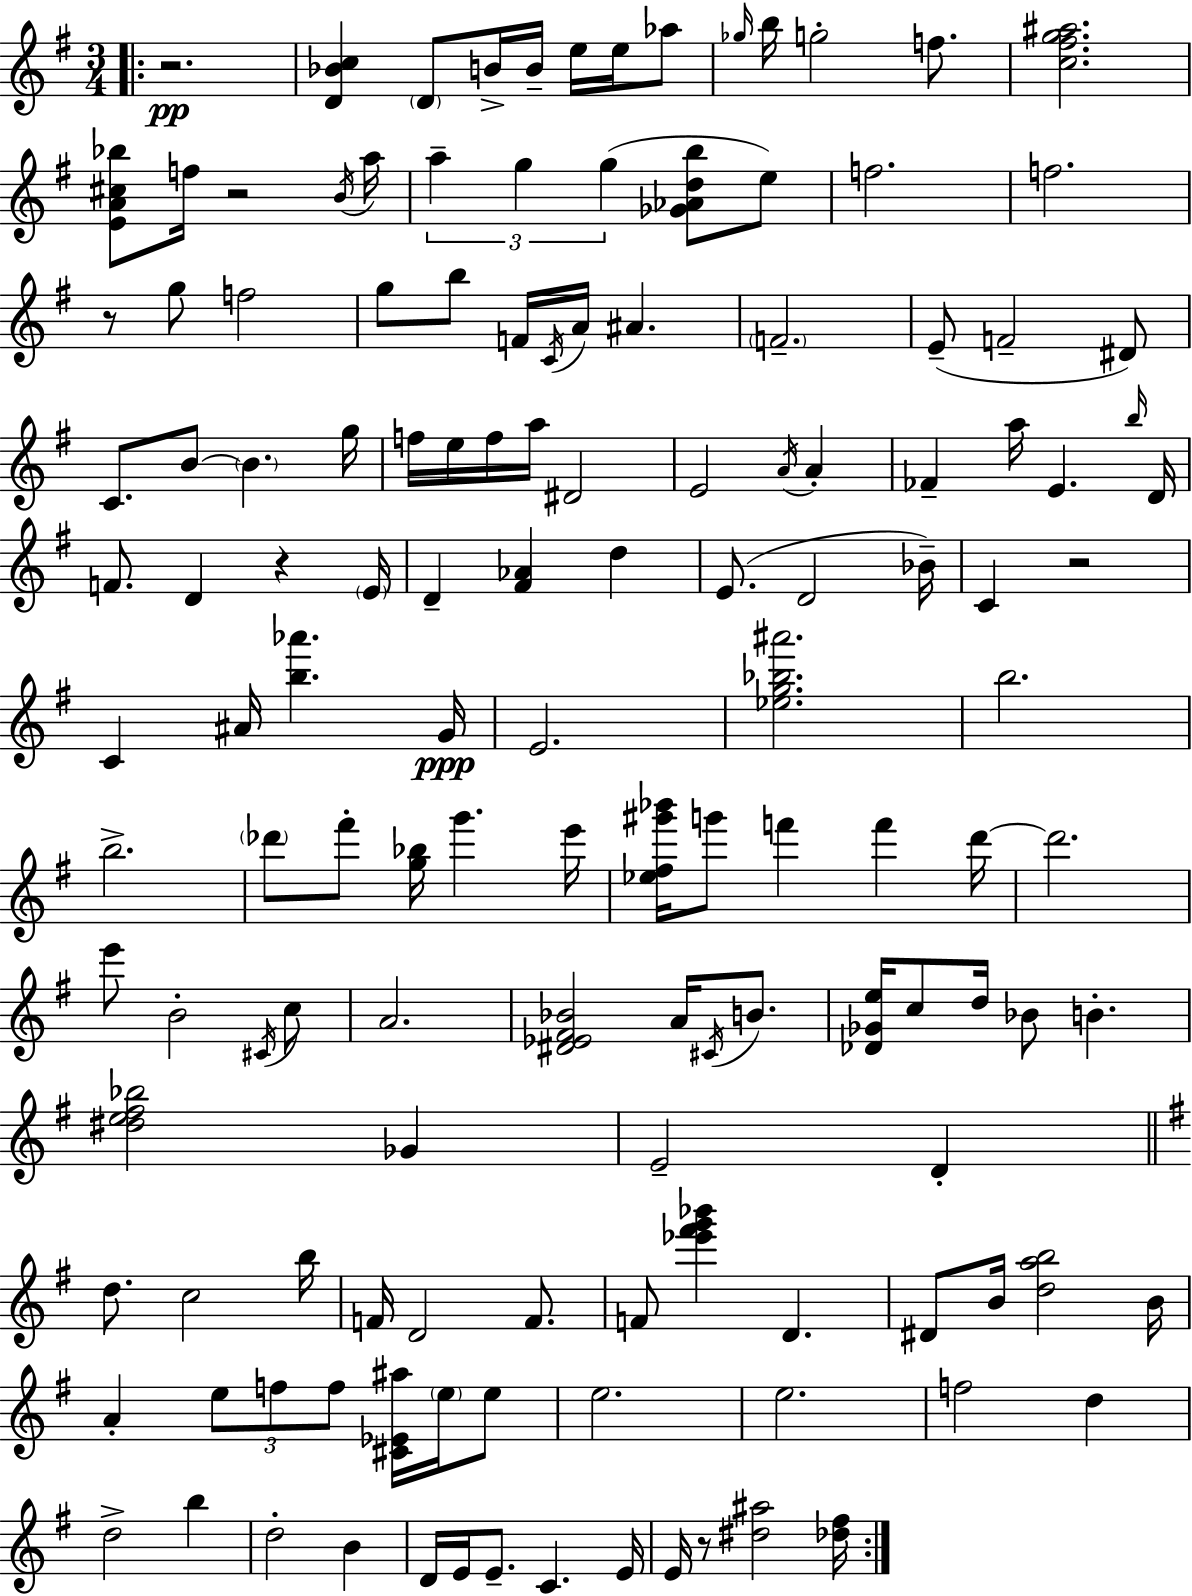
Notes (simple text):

R/h. [D4,Bb4,C5]/q D4/e B4/s B4/s E5/s E5/s Ab5/e {Gb5/s} B5/s G5/h F5/e. [C5,F#5,G5,A#5]/h. [E4,A4,C#5,Bb5]/e F5/s R/h {B4/s} A5/s 3(A5/q G5/q G5/q) [Gb4,Ab4,D5,B5]/e E5/e F5/h. F5/h. R/e G5/e F5/h G5/e B5/e F4/s {C4/s} A4/s A#4/q. F4/h. E4/e F4/h D#4/e C4/e. B4/e B4/q. G5/s F5/s E5/s F5/s A5/s D#4/h E4/h {A4/s} A4/q Fb4/q A5/s E4/q. {B5/s} D4/s F4/e. D4/q R/q E4/s D4/q [F#4,Ab4]/q D5/q E4/e. D4/h Bb4/s C4/q R/h C4/q A#4/s [B5,Ab6]/q. G4/s E4/h. [Eb5,G5,Bb5,A#6]/h. B5/h. B5/h. Db6/e F#6/e [G5,Bb5]/s G6/q. E6/s [Eb5,F#5,G#6,Bb6]/s G6/e F6/q F6/q D6/s D6/h. E6/e B4/h {C#4/s} C5/e A4/h. [D#4,Eb4,F#4,Bb4]/h A4/s {C#4/s} B4/e. [Db4,Gb4,E5]/s C5/e D5/s Bb4/e B4/q. [D#5,E5,F#5,Bb5]/h Gb4/q E4/h D4/q D5/e. C5/h B5/s F4/s D4/h F4/e. F4/e [Eb6,F#6,G6,Bb6]/q D4/q. D#4/e B4/s [D5,A5,B5]/h B4/s A4/q 3(E5/e F5/e F5/e) [C#4,Eb4,A#5]/s E5/s E5/e E5/h. E5/h. F5/h D5/q D5/h B5/q D5/h B4/q D4/s E4/s E4/e. C4/q. E4/s E4/s R/e [D#5,A#5]/h [Db5,F#5]/s